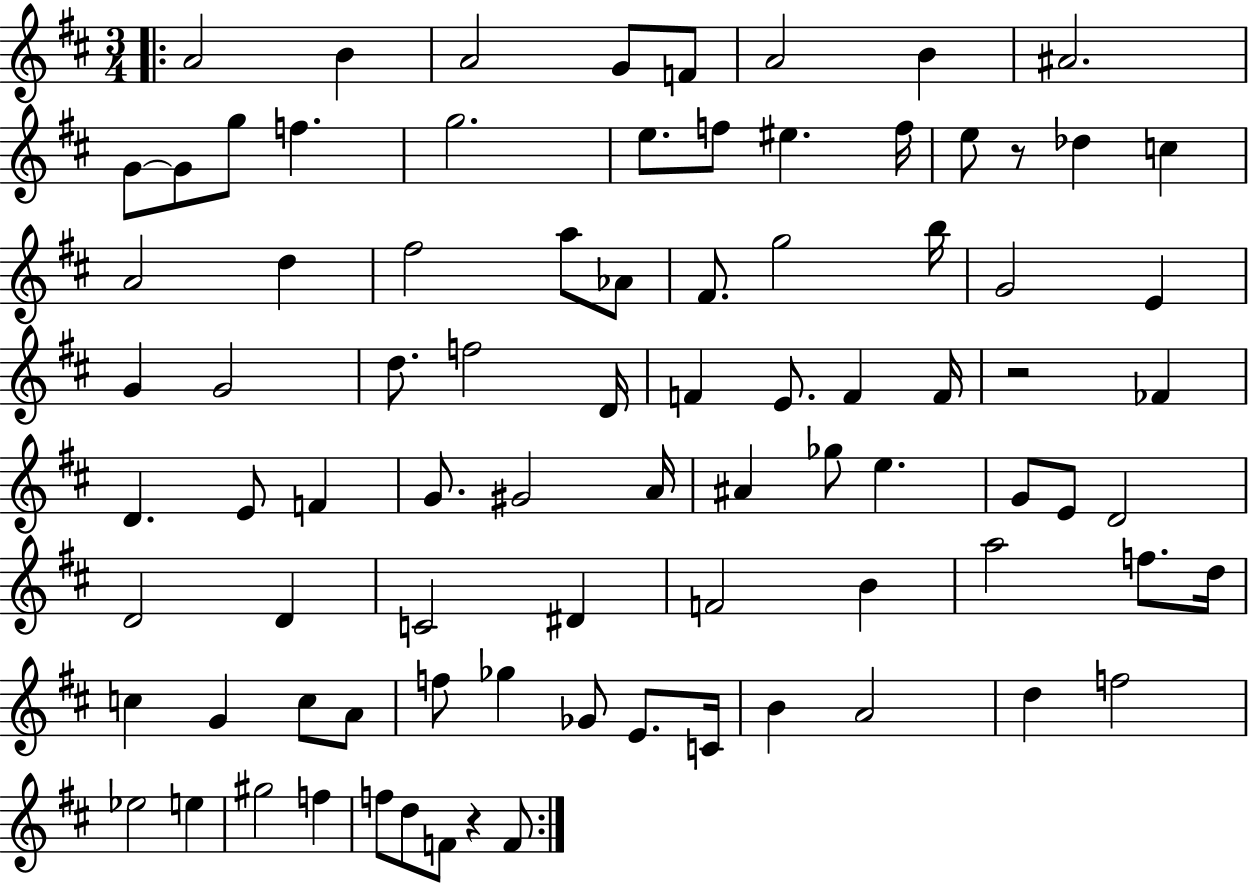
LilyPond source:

{
  \clef treble
  \numericTimeSignature
  \time 3/4
  \key d \major
  \repeat volta 2 { \bar ".|:" a'2 b'4 | a'2 g'8 f'8 | a'2 b'4 | ais'2. | \break g'8~ g'8 g''8 f''4. | g''2. | e''8. f''8 eis''4. f''16 | e''8 r8 des''4 c''4 | \break a'2 d''4 | fis''2 a''8 aes'8 | fis'8. g''2 b''16 | g'2 e'4 | \break g'4 g'2 | d''8. f''2 d'16 | f'4 e'8. f'4 f'16 | r2 fes'4 | \break d'4. e'8 f'4 | g'8. gis'2 a'16 | ais'4 ges''8 e''4. | g'8 e'8 d'2 | \break d'2 d'4 | c'2 dis'4 | f'2 b'4 | a''2 f''8. d''16 | \break c''4 g'4 c''8 a'8 | f''8 ges''4 ges'8 e'8. c'16 | b'4 a'2 | d''4 f''2 | \break ees''2 e''4 | gis''2 f''4 | f''8 d''8 f'8 r4 f'8 | }
}